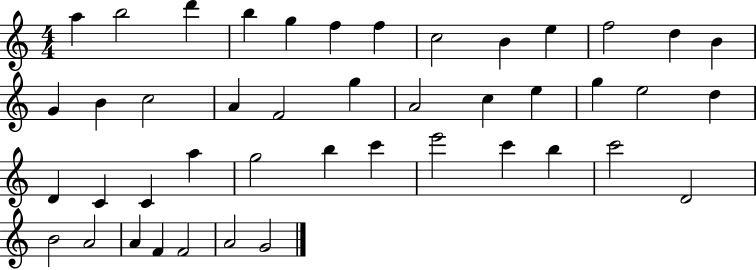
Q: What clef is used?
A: treble